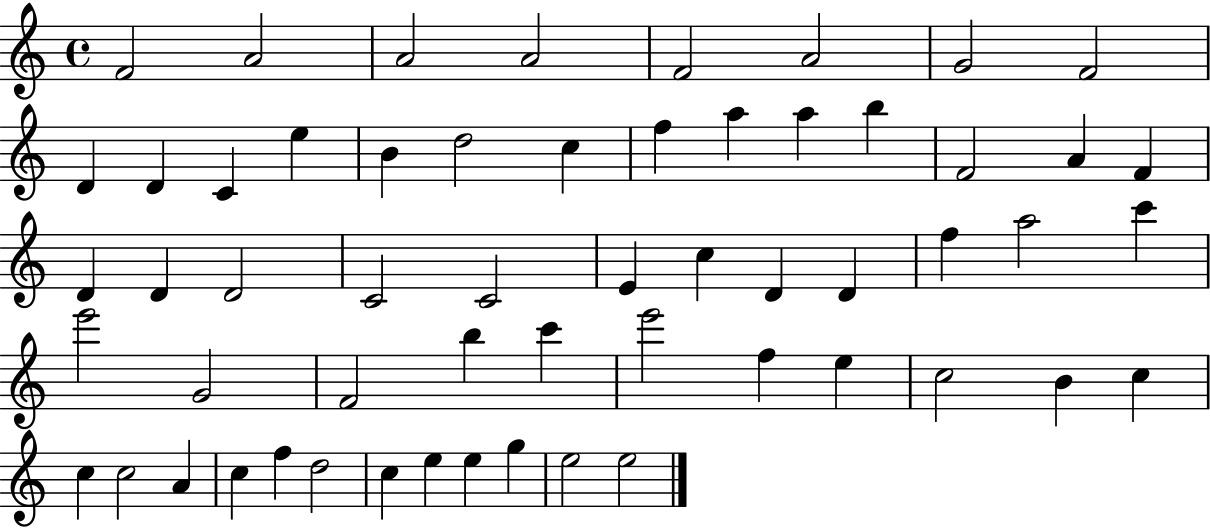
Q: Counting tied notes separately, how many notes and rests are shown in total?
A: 57